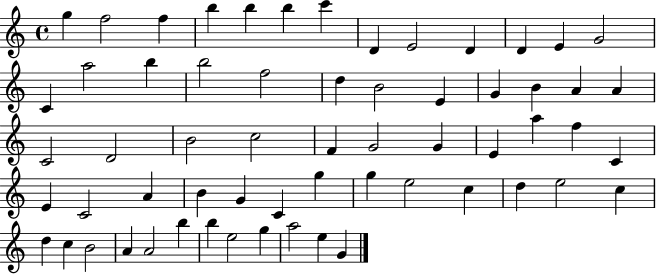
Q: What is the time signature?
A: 4/4